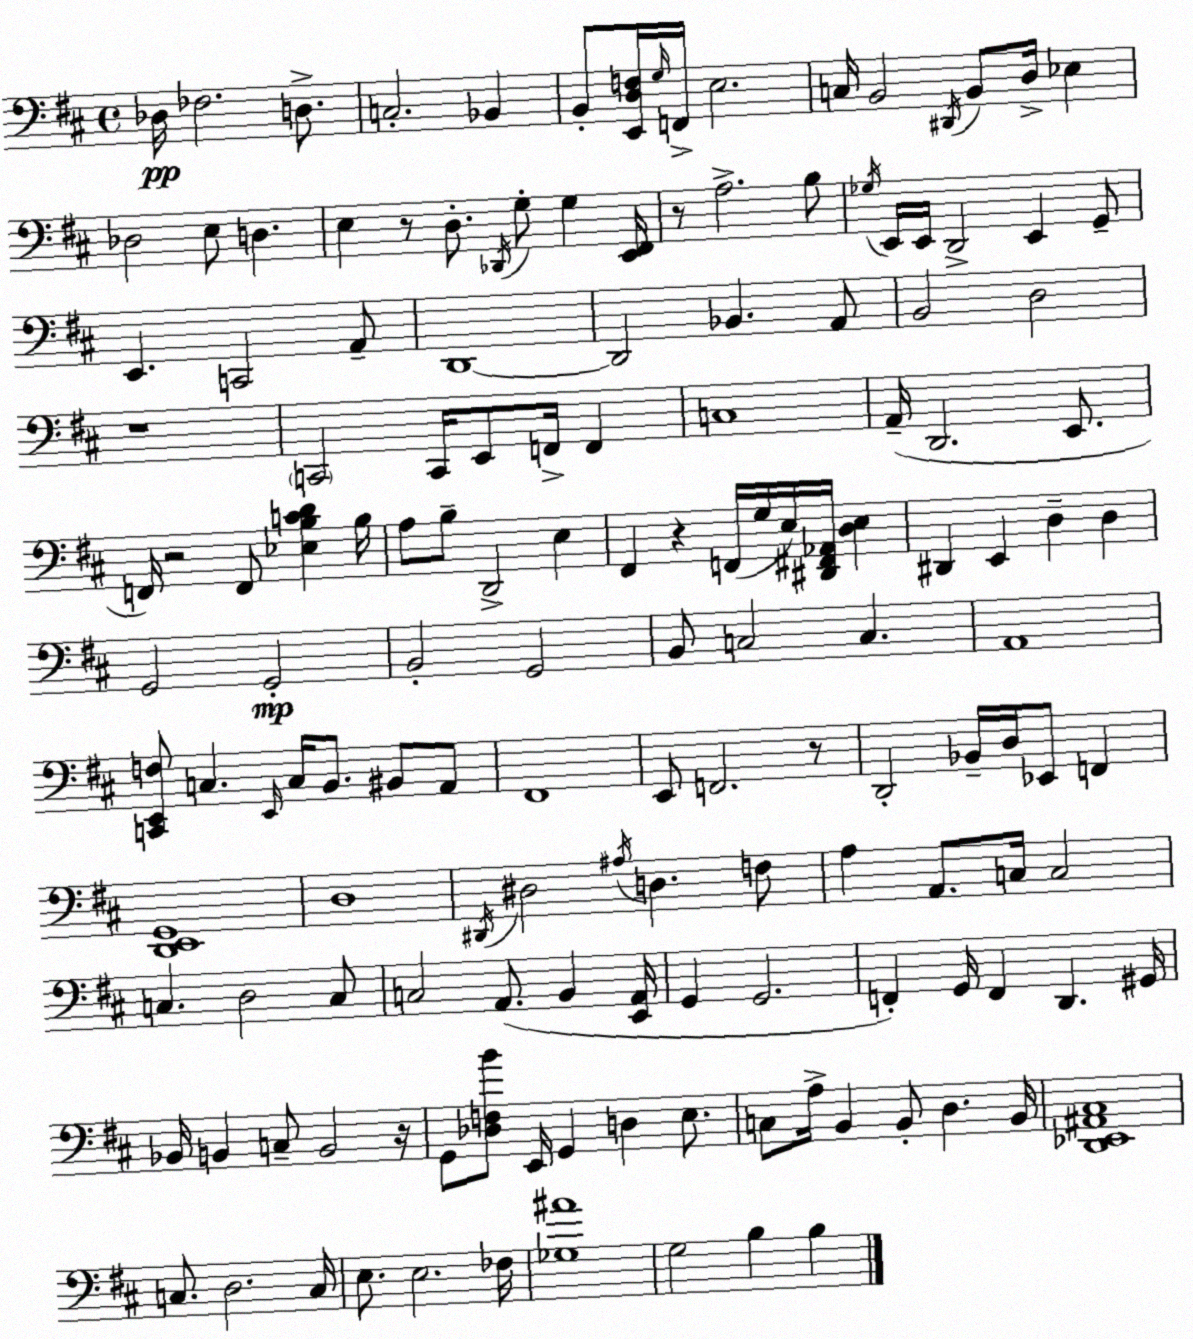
X:1
T:
M:C
L:1/8
K:D clef=bass
!pp!_D,/2 _F,6 !accent!=D,3/2 | .=C,6 _B,,2 | .B,, [E,,D,=F,]/2 {G,/2} !accent!=F,,/2 E,6 | =C,/2 B,,4 {/^D,,/2} B,, !accent!=D,/2 _E,2 |
_D,4 E, =D,3 | E,2 z .D,3/2 {/_D,,/2} .G, G,2 [E,,F,,]/2 | z !accent!A,6 B, | {/_G,/2} E,,/2 E,,/2 !accent!D,,4 E,,2 !tenuto!=G,, |
E,,3 =C,,4 !tenuto!A,, | D,,8- | D,,4 _B,,3 A,, | B,,4 D,4 |
z8 | =C,,4 =C,,/2 E,, !accent!=F,,/2 =F,,2 | =C,8 | (!tenuto!A,,/2 D,,6 E,,3/2 |
=F,,/2) z4 =F,, [_E,B,=CD]2 B,/2 | A, !tenuto!B, !accent!D,,4 E,2 | F,,2 z2 (=F,,/2 G,/2 E,/2) [^D,,^F,,_A,,]/2 [=D,E,]2 | ^D,,2 E,,2 !tenuto!=D,2 =D,2 |
G,,4 !mp!.G,,4 | .B,,4 G,,4 | B,, =C,4 =C,3 | A,,8 |
[=C,,E,,=F,] =C,3 {E,,/2} =C,/2 B,,3/2 ^B,, A,, | F,,8 | E,, =F,,6 z | .D,,4 !tenuto!_B,,/2 D,/2 _E,, =F,,2 |
[D,,E,,G,,]8 | D,8 | {/^D,,/2} ^D,4 {/^A,/2} =D,3 =F, | A,2 A,,3/2 =C,/2 =C,4 |
=C,3 D,4 =C, | =C,4 (A,,3/2 B,,2 [E,,A,,]/2 | G,,2 G,,6 | .=F,,2) G,,/2 =F,,2 D,,3 ^G,,/2 |
_B,,/2 =B,,2 !tenuto!=C, =B,,4 z/2 | G,, [_D,=F,B] E,,/2 G,,2 =D,2 E,3/2 | =C, !accent!A,/2 B,,2 .B,, D,3 B,,/2 | [D,,_E,,^A,,C,]8 |
=C,3/2 D,6 =C,/2 | E,3/2 E,6 _F,/2 | [_G,^A]8 | G,4 B,2 B,2 |]